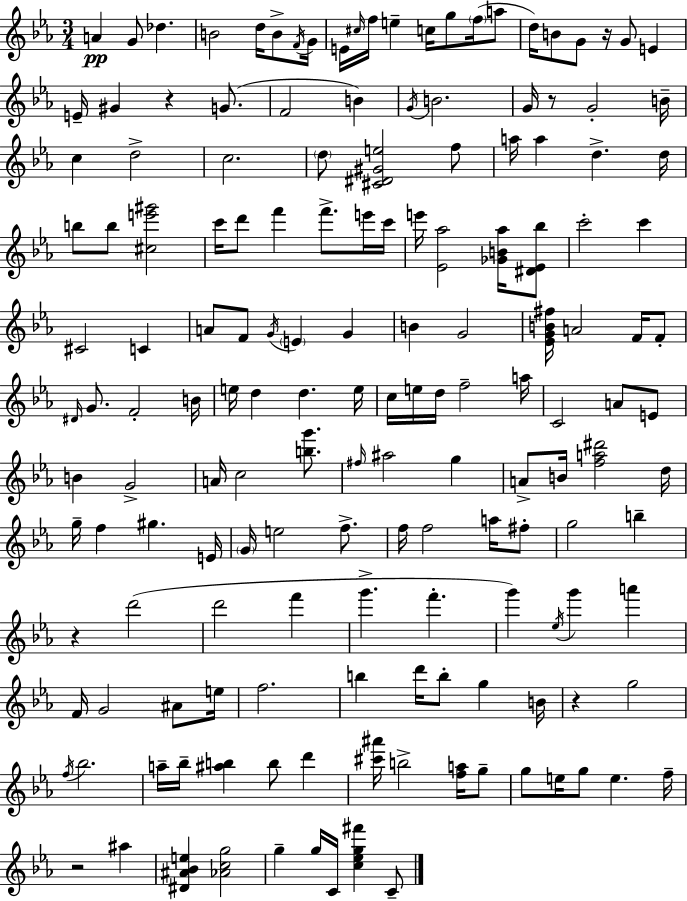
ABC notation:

X:1
T:
M:3/4
L:1/8
K:Eb
!pp!=A2 G _d3 | =B4 d/2 !accent!=B {/F/2} G/2 | =E/2 {^c/2} f/2 !tenuto!=e2 =c/2 g (f/2 =a | d/2) =B G z/2 G =E2 |
!tenuto!=E/2 ^G2 z2 (=G3/2 | F4 =B2) | {/G/2} =B6 | G/2 z .G4 !tenuto!=B/2 |
c2 !accent!d4 | c6 | d [^C^D^G=e]4 f | =a/2 =a2 !accent!d3 d/2 |
=b =b [^c=e'^g']4 | c'/2 d' f'2 !accent!f'3/2 =e'/2 c'/2 | =e'/2 [_Ea]4 [_G=Ba]/2 [^D_E_b] | .c'4 c'2 |
^C4 =C2 | =A F {/G/2} =E2 G2 | =B2 G4 | [EG=B^f]/2 =A4 =F/2 .=F |
{^D/2} G3/2 .F4 =B/2 | =e/2 d2 d3 =e/2 | c/2 =e/2 d/2 !tenuto!f4 =a/2 | C4 =A =E |
=B2 !accent!G4 | =A/2 c4 [=bg']3/2 | {^f/2} ^a4 g2 | !accent!=A =B/2 [f=a^d']4 =d/2 |
!tenuto!g/2 f2 ^g3 =E/2 | G/2 =e4 !accent!f3/2 | f/2 f4 =a/2 .^f | g4 !tenuto!=b2 |
z2 (d'4 | d'4 f'2 | !accent!g'3 .f'3 | g'2) {/e/2} g'2 =a'2 |
F/2 G4 ^A =e/2 | f6 | =b2 d'/2 .=b g2 =B/2 | z2 g4 |
{/f/2} b6 | !tenuto!=a/2 !tenuto!b/2 [^a=b]2 =b d'2 | [^c'^a']/2 !accent!=b4 [f=a]/2 !tenuto!g | g =e/2 g =e3 !tenuto!f/2 |
z4 ^a2 | [^D^AB=e]2 [_Acg]4 | !tenuto!g2 g/2 C/2 [ceg^f']2 !tenuto!C |]